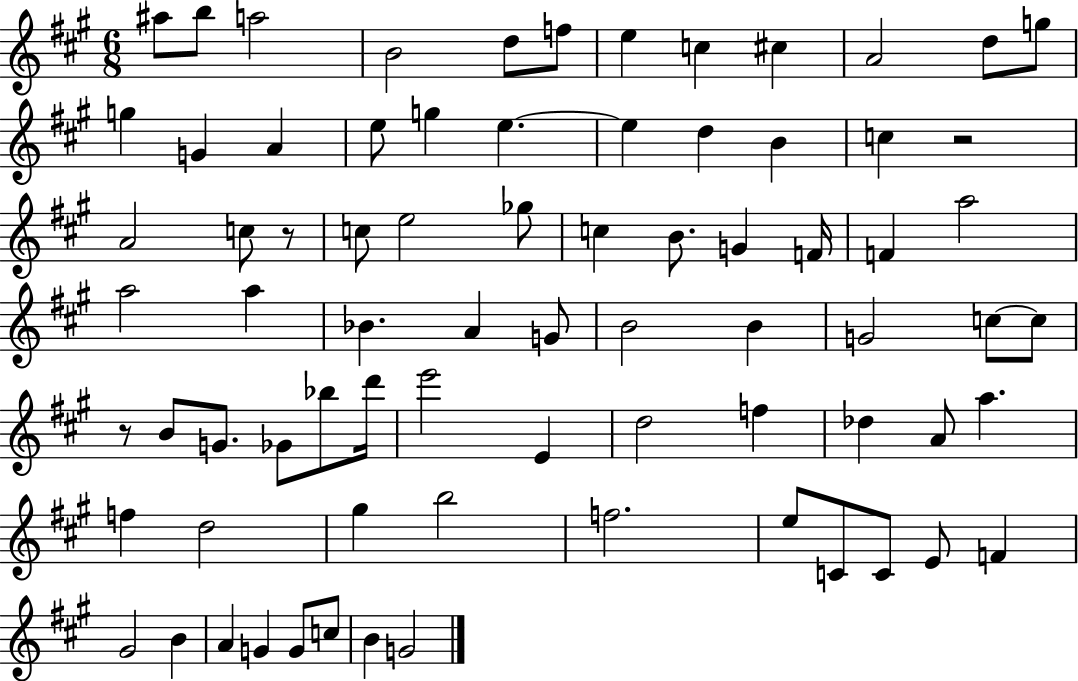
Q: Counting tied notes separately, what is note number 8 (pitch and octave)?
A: C5